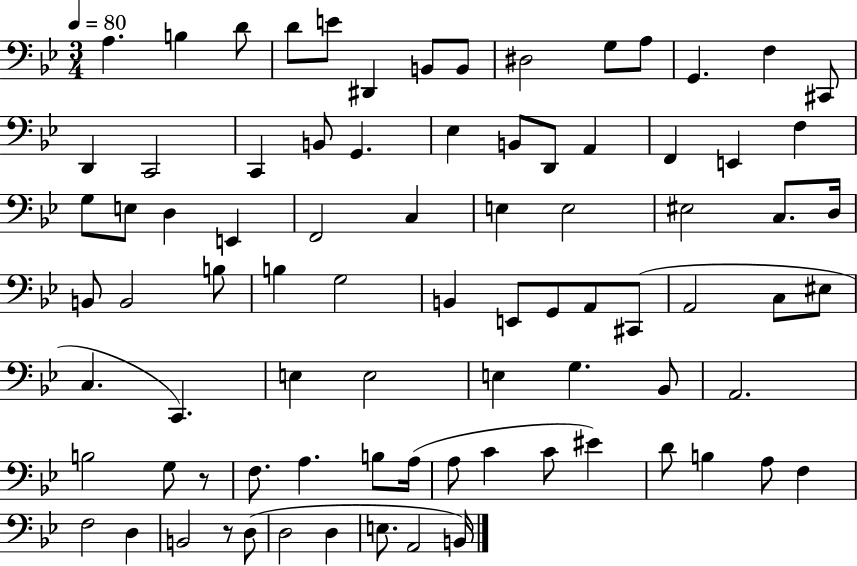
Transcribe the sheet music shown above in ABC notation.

X:1
T:
M:3/4
L:1/8
Q:1/4=80
K:Bb clef=bass
A,3 =B,2 D | D =E ^D,,2 =B,, =B,, | ^D,4 G, A, | G,,3 F,2 ^C,, |
D,,2 C,,4 | C,,2 =B,, G,,3 | E,2 =B,, D,, A,,2 | F,,2 =E,,2 F,2 |
G, =E, D,2 =E,,2 | F,,4 C,2 | =E,2 =E,4 | ^E,4 C,3/2 D,/2 |
=B,, =B,,4 =B, | =B,2 G,4 | =B,,2 =E,, G,, A,, (^C,, | A,,4 C, ^E, |
C,3 C,,3) | =E,2 =E,4 | =E,2 G,3 B,, | A,,6 |
=B,4 G, z | F,3/2 A,3 =B, (A,/2 | A, C2 C ^E2) | D =B,2 A, F,2 |
F,4 D,2 | =B,,4 z (D, | D,4 D,2 | =E,3/2 A,,4 =B,,/2) |]